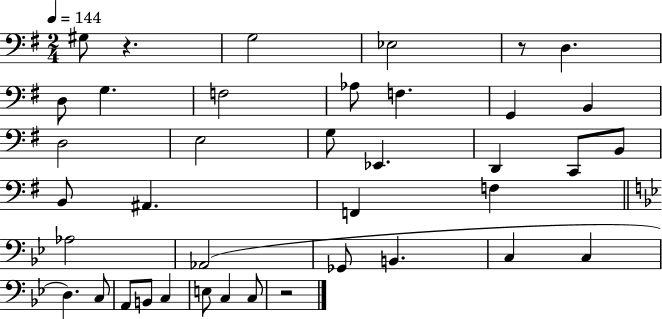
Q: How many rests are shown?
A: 3